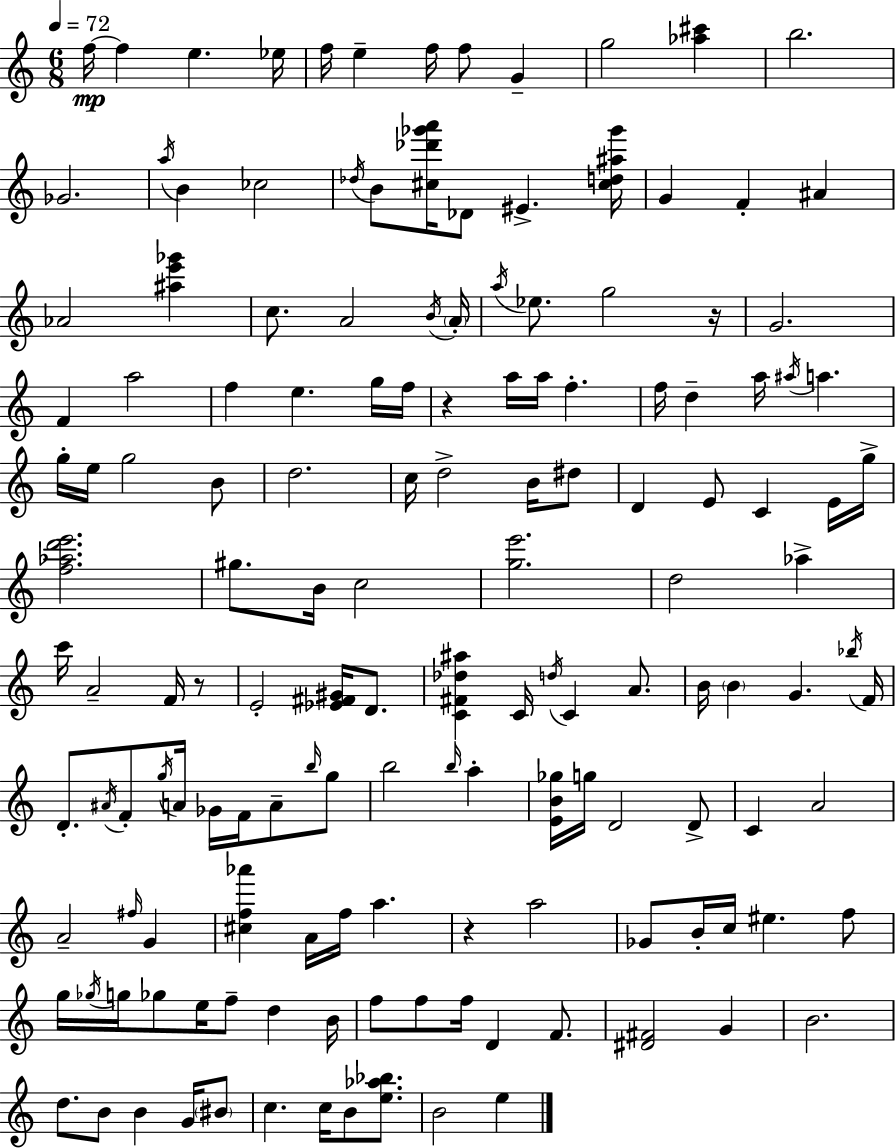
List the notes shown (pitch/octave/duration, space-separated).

F5/s F5/q E5/q. Eb5/s F5/s E5/q F5/s F5/e G4/q G5/h [Ab5,C#6]/q B5/h. Gb4/h. {A5/s} B4/q Cb5/h {Db5/s} B4/e [C#5,Db6,Gb6,A6]/s Db4/e E#4/q. [C#5,D5,A#5,Gb6]/s G4/q F4/q A#4/q Ab4/h [A#5,E6,Gb6]/q C5/e. A4/h {B4/s} A4/s {A5/s} Eb5/e. G5/h R/s G4/h. F4/q A5/h F5/q E5/q. G5/s F5/s R/q A5/s A5/s F5/q. F5/s D5/q A5/s {A#5/s} A5/q. G5/s E5/s G5/h B4/e D5/h. C5/s D5/h B4/s D#5/e D4/q E4/e C4/q E4/s G5/s [F5,Ab5,D6,E6]/h. G#5/e. B4/s C5/h [G5,E6]/h. D5/h Ab5/q C6/s A4/h F4/s R/e E4/h [Eb4,F#4,G#4]/s D4/e. [C4,F#4,Db5,A#5]/q C4/s {D5/s} C4/q A4/e. B4/s B4/q G4/q. {Bb5/s} F4/s D4/e. {A#4/s} F4/e {G5/s} A4/s Gb4/s F4/s A4/e {B5/s} G5/e B5/h {B5/s} A5/q [E4,B4,Gb5]/s G5/s D4/h D4/e C4/q A4/h A4/h {F#5/s} G4/q [C#5,F5,Ab6]/q A4/s F5/s A5/q. R/q A5/h Gb4/e B4/s C5/s E#5/q. F5/e G5/s {Gb5/s} G5/s Gb5/e E5/s F5/e D5/q B4/s F5/e F5/e F5/s D4/q F4/e. [D#4,F#4]/h G4/q B4/h. D5/e. B4/e B4/q G4/s B#4/e C5/q. C5/s B4/e [E5,Ab5,Bb5]/e. B4/h E5/q